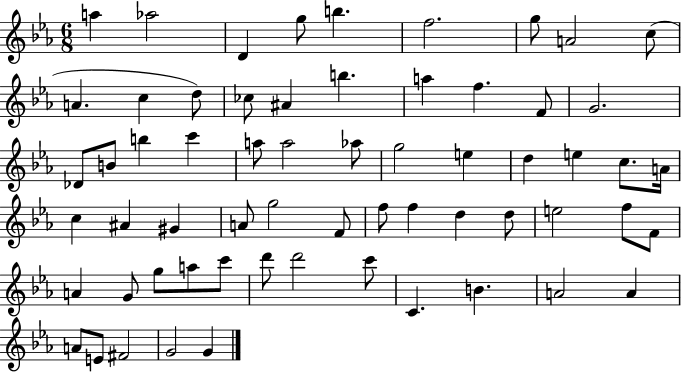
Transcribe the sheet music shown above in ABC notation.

X:1
T:
M:6/8
L:1/8
K:Eb
=a2 _a4 | D2 g =b3 | f6 | g =A4 (c |
=A3 c2 d) | _c ^A2 =b3 | =a2 f3 F | G6 |
_D =B =b2 c'2 | =a =a4 _a | g4 =e2 | d2 =e2 c3/2 =A/2 |
c2 ^A2 ^G2 | =A g4 F | f f2 d2 d | =e4 f F |
=A2 G g =a c' | d' d'4 c' | C3 =B3 | =A4 =A2 |
=A =E ^F4 | G4 G2 |]